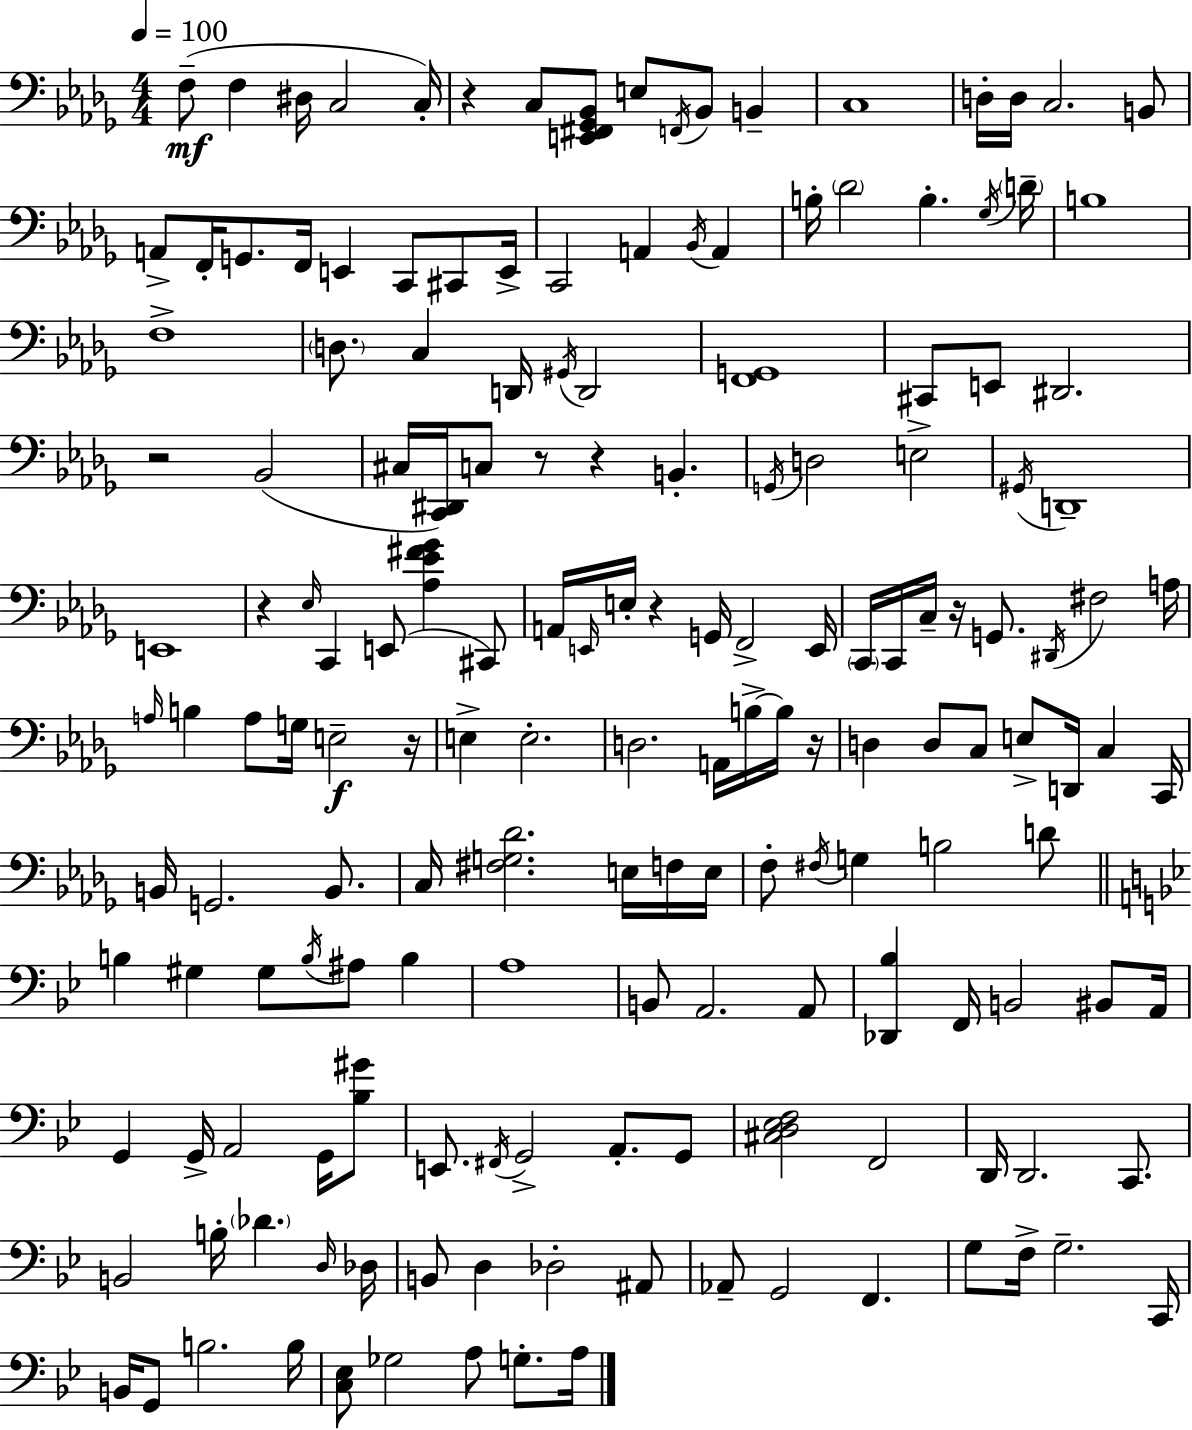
F3/e F3/q D#3/s C3/h C3/s R/q C3/e [E2,F#2,Gb2,Bb2]/e E3/e {F2/s} Bb2/e B2/q C3/w D3/s D3/s C3/h. B2/e A2/e F2/s G2/e. F2/s E2/q C2/e C#2/e E2/s C2/h A2/q {Bb2/s} A2/q B3/s Db4/h B3/q. {Gb3/s} D4/s B3/w F3/w D3/e. C3/q D2/s {G#2/s} D2/h [F2,G2]/w C#2/e E2/e D#2/h. R/h Bb2/h C#3/s [C2,D#2]/s C3/e R/e R/q B2/q. {G2/s} D3/h E3/h {G#2/s} D2/w E2/w R/q {Eb3/s} C2/q E2/e [Ab3,Eb4,F#4,Gb4]/q C#2/e A2/s {E2/s} E3/s R/q G2/s F2/h E2/s C2/s C2/s C3/s R/s G2/e. {D#2/s} F#3/h A3/s {A3/s} B3/q A3/e G3/s E3/h R/s E3/q E3/h. D3/h. A2/s B3/s B3/s R/s D3/q D3/e C3/e E3/e D2/s C3/q C2/s B2/s G2/h. B2/e. C3/s [F#3,G3,Db4]/h. E3/s F3/s E3/s F3/e {F#3/s} G3/q B3/h D4/e B3/q G#3/q G#3/e {B3/s} A#3/e B3/q A3/w B2/e A2/h. A2/e [Db2,Bb3]/q F2/s B2/h B#2/e A2/s G2/q G2/s A2/h G2/s [Bb3,G#4]/e E2/e. {F#2/s} G2/h A2/e. G2/e [C#3,D3,Eb3,F3]/h F2/h D2/s D2/h. C2/e. B2/h B3/s Db4/q. {D3/s} Db3/s B2/e D3/q Db3/h A#2/e Ab2/e G2/h F2/q. G3/e F3/s G3/h. C2/s B2/s G2/e B3/h. B3/s [C3,Eb3]/e Gb3/h A3/e G3/e. A3/s